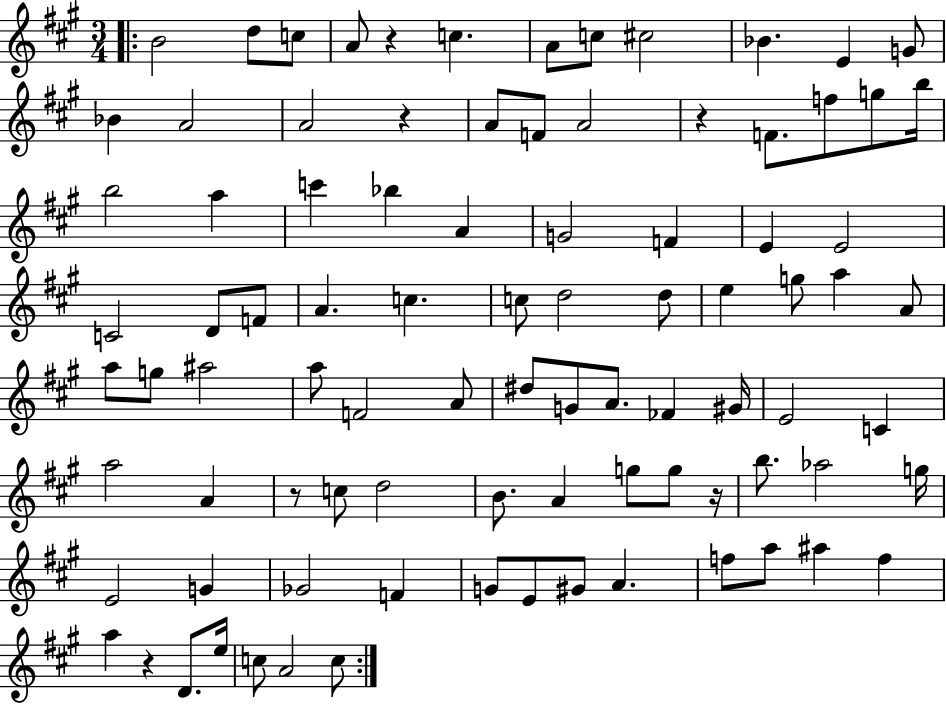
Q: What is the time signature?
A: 3/4